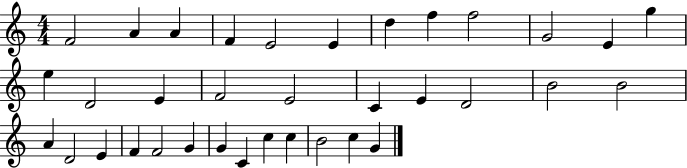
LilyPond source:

{
  \clef treble
  \numericTimeSignature
  \time 4/4
  \key c \major
  f'2 a'4 a'4 | f'4 e'2 e'4 | d''4 f''4 f''2 | g'2 e'4 g''4 | \break e''4 d'2 e'4 | f'2 e'2 | c'4 e'4 d'2 | b'2 b'2 | \break a'4 d'2 e'4 | f'4 f'2 g'4 | g'4 c'4 c''4 c''4 | b'2 c''4 g'4 | \break \bar "|."
}